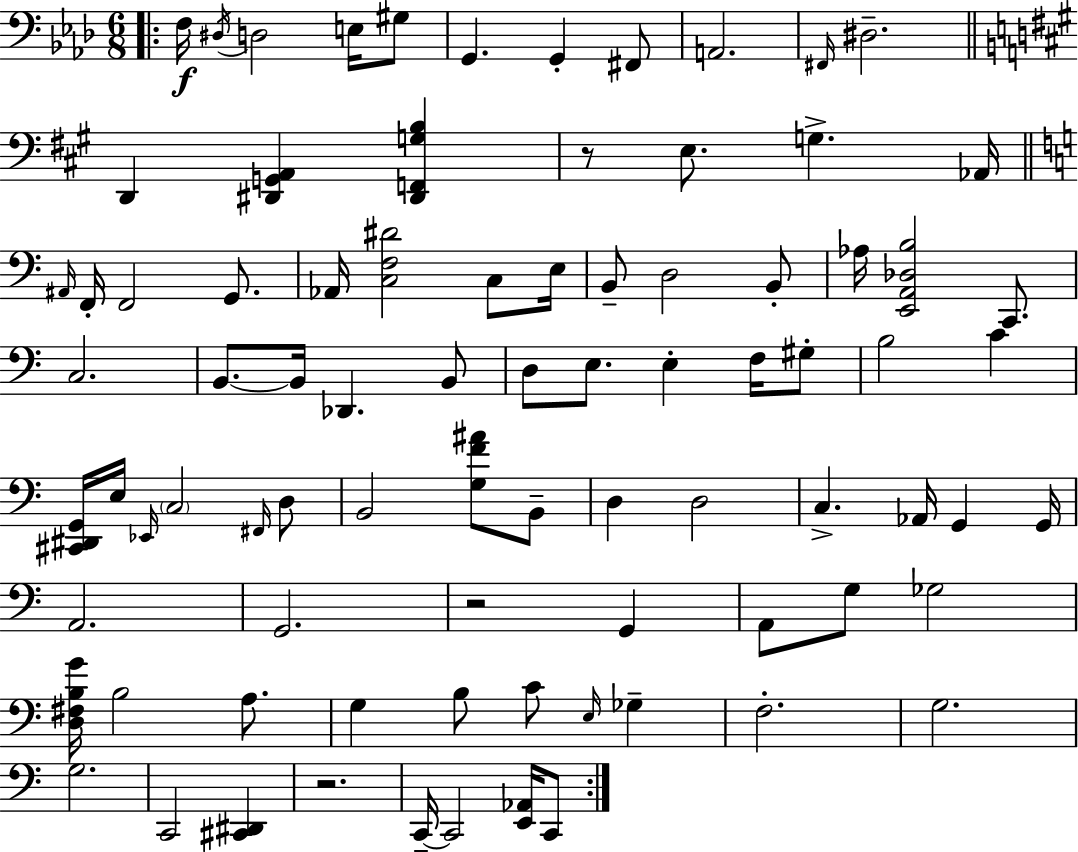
F3/s {D#3/s} D3/h E3/s G#3/e G2/q. G2/q F#2/e A2/h. {F#2/s} D#3/h. D2/q [D#2,G2,A2]/q [D#2,F2,G3,B3]/q R/e E3/e. G3/q. Ab2/s {A#2/s} F2/s F2/h G2/e. Ab2/s [C3,F3,D#4]/h C3/e E3/s B2/e D3/h B2/e Ab3/s [E2,A2,Db3,B3]/h C2/e. C3/h. B2/e. B2/s Db2/q. B2/e D3/e E3/e. E3/q F3/s G#3/e B3/h C4/q [C#2,D#2,G2]/s E3/s {Eb2/s} C3/h {F#2/s} D3/e B2/h [G3,F4,A#4]/e B2/e D3/q D3/h C3/q. Ab2/s G2/q G2/s A2/h. G2/h. R/h G2/q A2/e G3/e Gb3/h [D3,F#3,B3,G4]/s B3/h A3/e. G3/q B3/e C4/e {E3/s} Gb3/q F3/h. G3/h. G3/h. C2/h [C#2,D#2]/q R/h. C2/s C2/h [E2,Ab2]/s C2/e